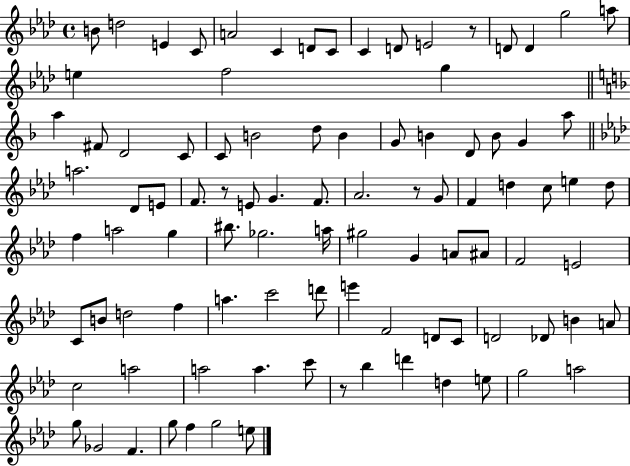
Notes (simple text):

B4/e D5/h E4/q C4/e A4/h C4/q D4/e C4/e C4/q D4/e E4/h R/e D4/e D4/q G5/h A5/e E5/q F5/h G5/q A5/q F#4/e D4/h C4/e C4/e B4/h D5/e B4/q G4/e B4/q D4/e B4/e G4/q A5/e A5/h. Db4/e E4/e F4/e. R/e E4/e G4/q. F4/e. Ab4/h. R/e G4/e F4/q D5/q C5/e E5/q D5/e F5/q A5/h G5/q B#5/e. Gb5/h. A5/s G#5/h G4/q A4/e A#4/e F4/h E4/h C4/e B4/e D5/h F5/q A5/q. C6/h D6/e E6/q F4/h D4/e C4/e D4/h Db4/e B4/q A4/e C5/h A5/h A5/h A5/q. C6/e R/e Bb5/q D6/q D5/q E5/e G5/h A5/h G5/e Gb4/h F4/q. G5/e F5/q G5/h E5/e